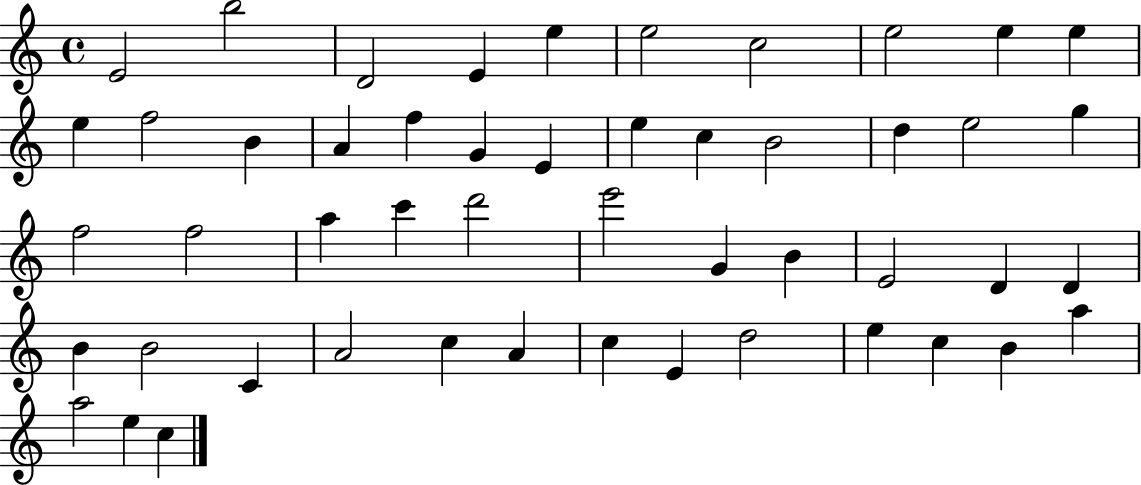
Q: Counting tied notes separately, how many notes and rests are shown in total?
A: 50